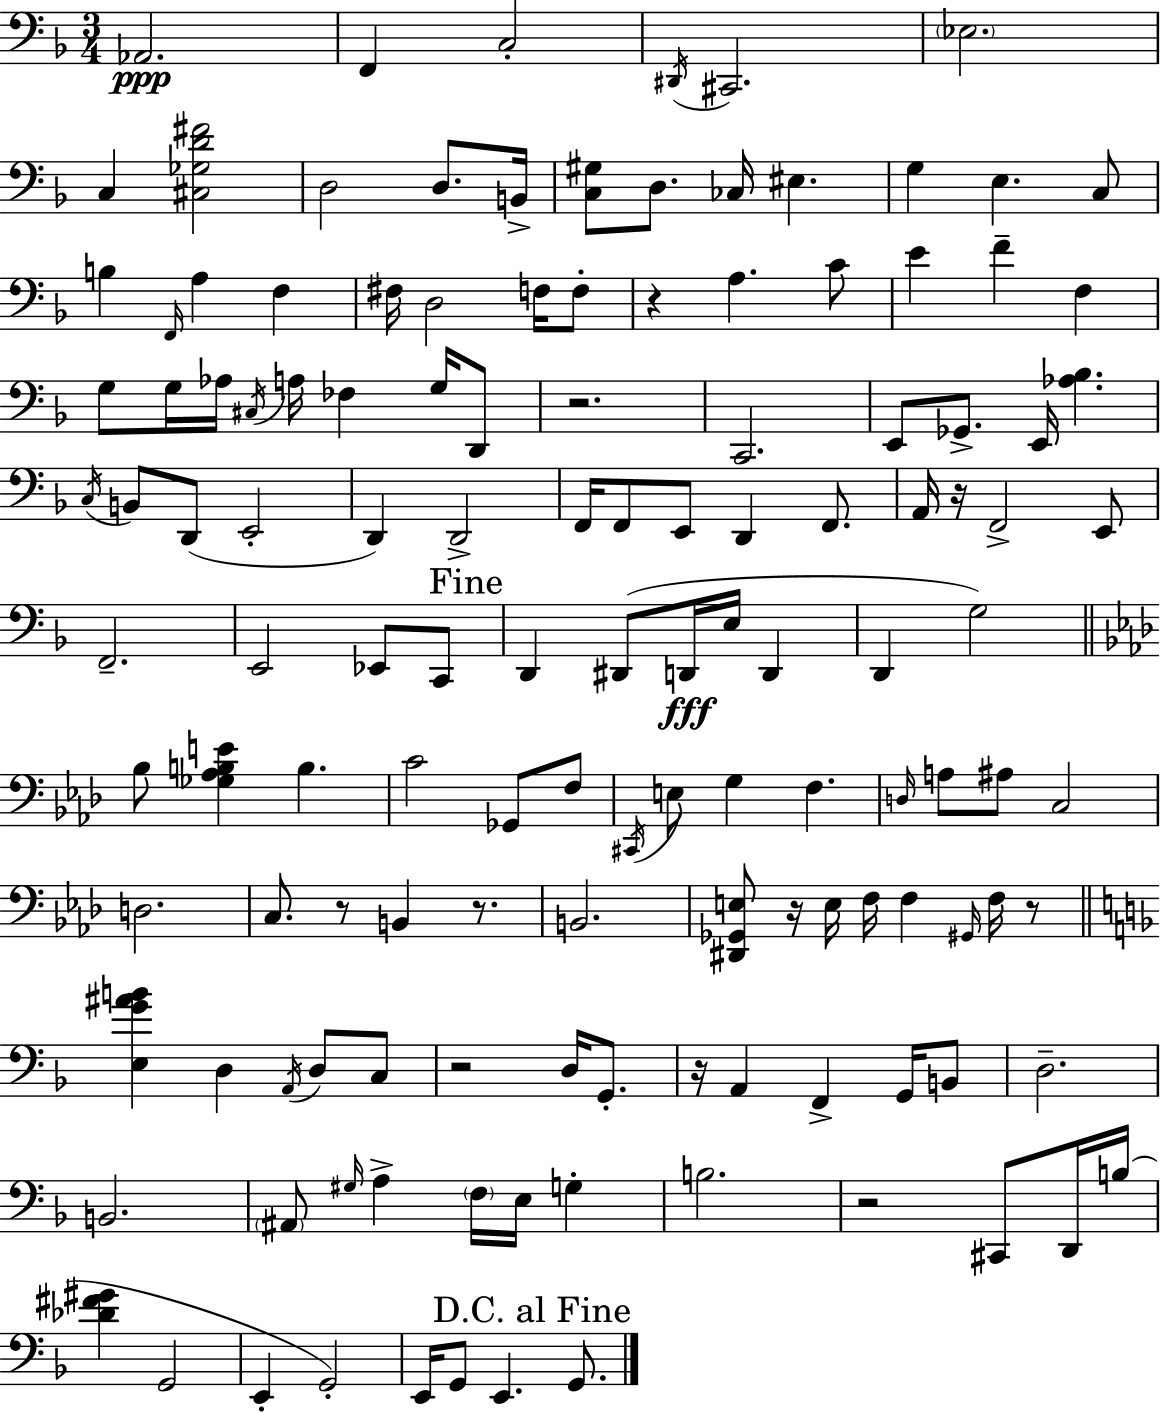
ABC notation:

X:1
T:
M:3/4
L:1/8
K:F clef=bass
!ppp!_A,,6 | F,,2 .C,4 | {/^D,,/2} ^C,,6 | _E,6 |
C,2 [^C,_G,D^F]4 | D,4 D,3/2 !accent!=B,,/2 | [C,^G,] D,3/2 _C,/2 ^E,3 | G,2 E,3 C, |
=B,2 {F,,/2} A,2 F,2 | ^F,/2 D,4 =F,/2 .=F, | z2 A,3 C | E2 !tenuto!F2 F,2 |
G, G,/2 _A,/2 {/^C,/2} =A,/2 _F,2 G,/2 D,, | z6 | C,,6 | E,, !accent!_G,,3/2 E,,/2 [_A,B,]3 |
{/C,/2} =B,, (D,, .E,,4 | D,,2) !accent!D,,4 | F,,/2 F,, E,, D,,2 F,,3/2 | A,,/2 z/2 !accent!F,,4 E,, |
!tenuto!F,,6 | E,,4 _E,, C,, "^Fine"| D,,2 (^D,, !fff!=D,,/2 E,/2 =D,,2 | D,,2 G,4) ||
K:Ab clef=bass
B, [_G,A,=B,=E]2 =B,3 | C4 _G,, F, | {/^C,,/2} =E, G,2 F,3 | {=D,/2} =A, ^A, C,4 |
=D,6 | C,3/2 z =B,,2 z3/2 | =B,,6 | [^D,,_G,,=E,] z/2 =E,/2 F,/2 F,2 {^G,,/2} F,/2 z ||
K:F clef=bass
[E,G^A=B]2 D,2 {/=A,,/2} D, C, | z4 D,/2 .G,,3/2 | z/2 A,,2 !accent!F,,2 G,,/2 =B,, | !tenuto!D,6 |
=B,,6 | ^A,, {^G,/2} !accent!=A,2 F,/2 E,/2 .=G,2 | =B,6 | z4 ^C,, D,,/2 (=B,/2 |
[_D^F^G]2 =G,,4 | .E,,2 .G,,4) | E,,/2 G,, E,,3 G,,3/2 "^D.C. al Fine"|]